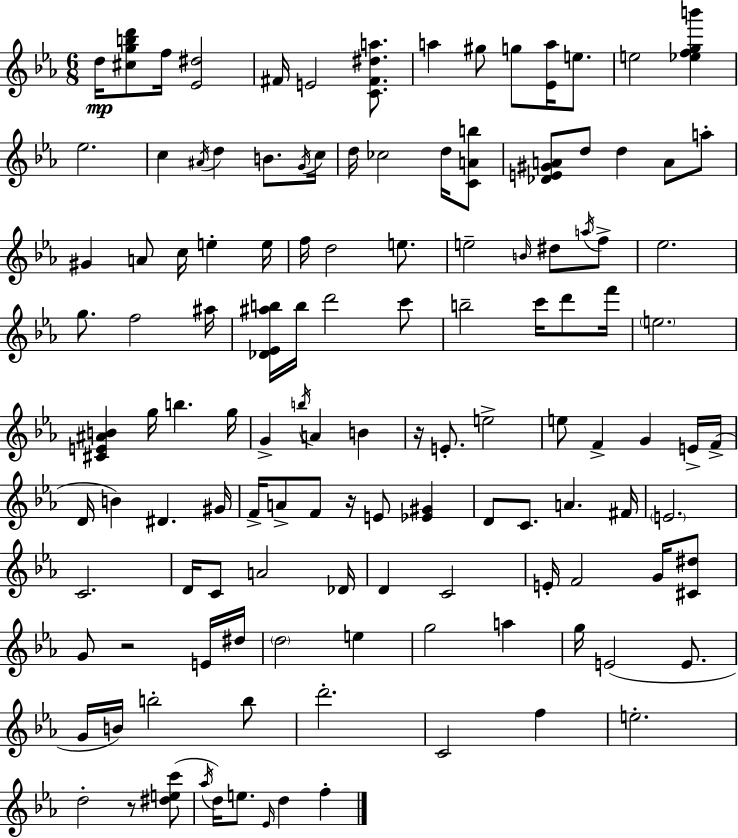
{
  \clef treble
  \numericTimeSignature
  \time 6/8
  \key ees \major
  d''16\mp <cis'' g'' b'' d'''>8 f''16 <ees' dis''>2 | fis'16 e'2 <c' fis' dis'' a''>8. | a''4 gis''8 g''8 <ees' a''>16 e''8. | e''2 <ees'' f'' g'' b'''>4 | \break ees''2. | c''4 \acciaccatura { ais'16 } d''4 b'8. \acciaccatura { g'16 } c''16 | d''16 ces''2 d''16 <c' a' b''>8 | <des' e' gis' a'>8 d''8 d''4 a'8 a''8-. | \break gis'4 a'8 c''16 e''4-. e''16 | f''16 d''2 e''8. | e''2-- \grace { b'16 } dis''8 \acciaccatura { a''16 } f''8-> | ees''2. | \break g''8. f''2 ais''16 | <des' ees' ais'' b''>16 b''16 d'''2 c'''8 | b''2-- c'''16 d'''8 f'''16 | \parenthesize e''2. | \break <cis' e' ais' b'>4 g''16 b''4. g''16 | g'4-> \acciaccatura { b''16 } a'4 b'4 | r16 e'8.-. e''2-> | e''8 f'4-> g'4 e'16-> f'16->( | \break d'16 b'4) dis'4. gis'16 | f'16-> a'8-> f'8 r16 e'8 <ees' gis'>4 | d'8 c'8. a'4. fis'16 | \parenthesize e'2. | \break c'2. | d'16 c'8 a'2 des'16 | d'4 c'2 | e'16-. f'2 g'16 <cis' dis''>8 | \break g'8 r2 e'16 dis''16 | \parenthesize d''2 e''4 | g''2 a''4 | g''16 e'2( e'8. | \break g'16 b'16) b''2-. b''8 | d'''2.-. | c'2 f''4 | e''2.-. | \break d''2-. r8 <dis'' e'' c'''>8( | \acciaccatura { aes''16 } d''16) e''8. \grace { ees'16 } d''4 f''4-. | \bar "|."
}